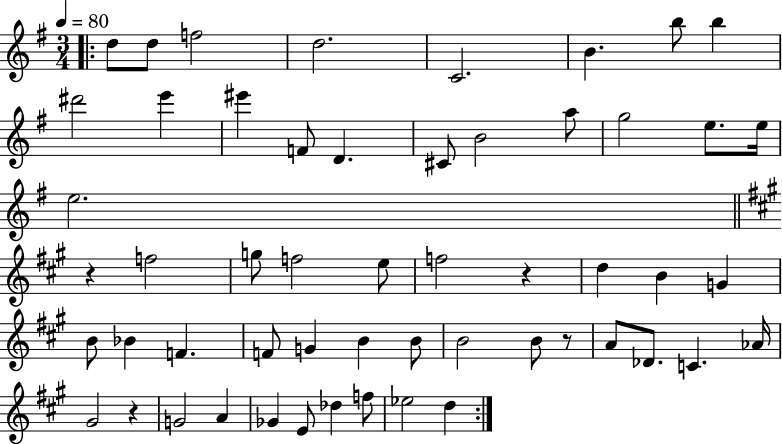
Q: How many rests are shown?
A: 4